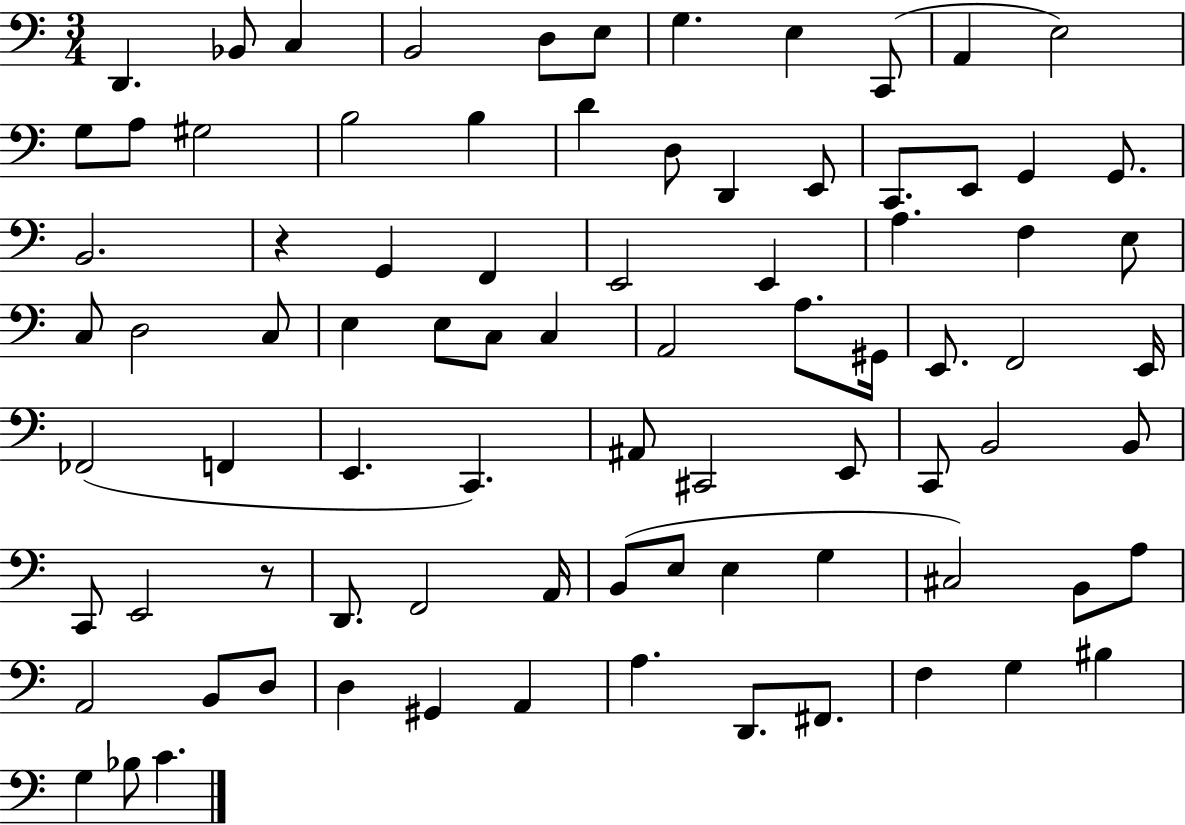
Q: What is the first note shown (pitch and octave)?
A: D2